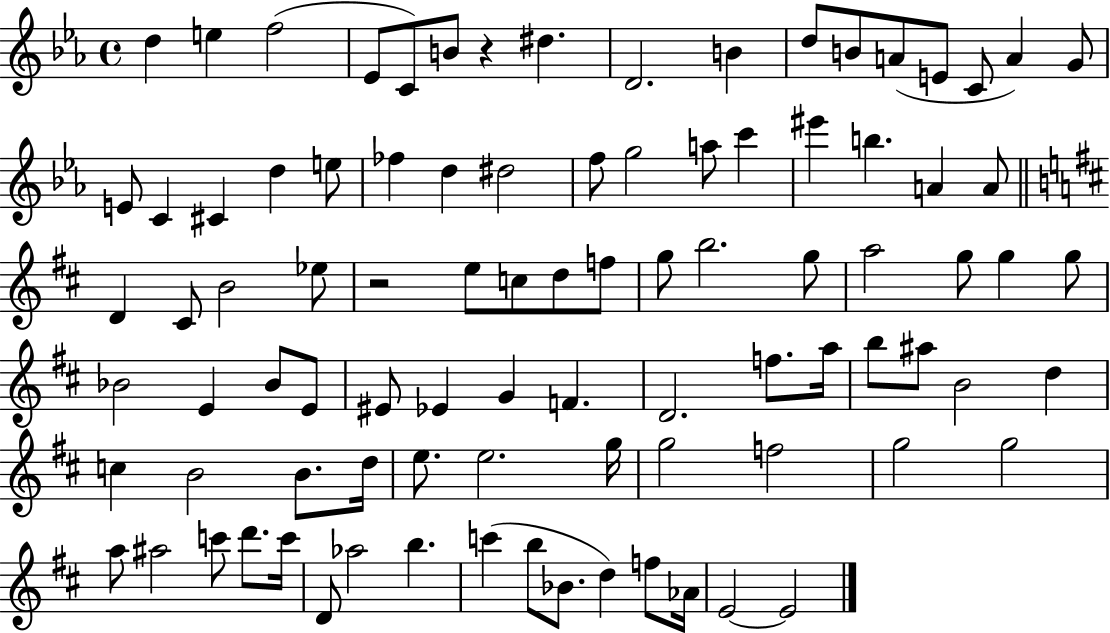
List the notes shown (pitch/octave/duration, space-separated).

D5/q E5/q F5/h Eb4/e C4/e B4/e R/q D#5/q. D4/h. B4/q D5/e B4/e A4/e E4/e C4/e A4/q G4/e E4/e C4/q C#4/q D5/q E5/e Fb5/q D5/q D#5/h F5/e G5/h A5/e C6/q E#6/q B5/q. A4/q A4/e D4/q C#4/e B4/h Eb5/e R/h E5/e C5/e D5/e F5/e G5/e B5/h. G5/e A5/h G5/e G5/q G5/e Bb4/h E4/q Bb4/e E4/e E#4/e Eb4/q G4/q F4/q. D4/h. F5/e. A5/s B5/e A#5/e B4/h D5/q C5/q B4/h B4/e. D5/s E5/e. E5/h. G5/s G5/h F5/h G5/h G5/h A5/e A#5/h C6/e D6/e. C6/s D4/e Ab5/h B5/q. C6/q B5/e Bb4/e. D5/q F5/e Ab4/s E4/h E4/h